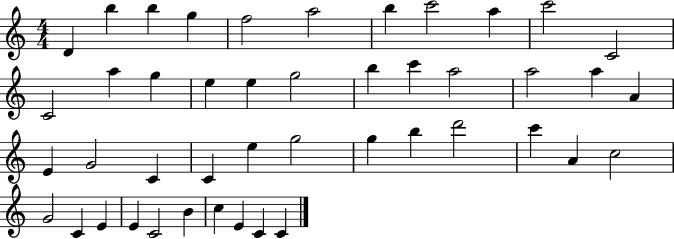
{
  \clef treble
  \numericTimeSignature
  \time 4/4
  \key c \major
  d'4 b''4 b''4 g''4 | f''2 a''2 | b''4 c'''2 a''4 | c'''2 c'2 | \break c'2 a''4 g''4 | e''4 e''4 g''2 | b''4 c'''4 a''2 | a''2 a''4 a'4 | \break e'4 g'2 c'4 | c'4 e''4 g''2 | g''4 b''4 d'''2 | c'''4 a'4 c''2 | \break g'2 c'4 e'4 | e'4 c'2 b'4 | c''4 e'4 c'4 c'4 | \bar "|."
}